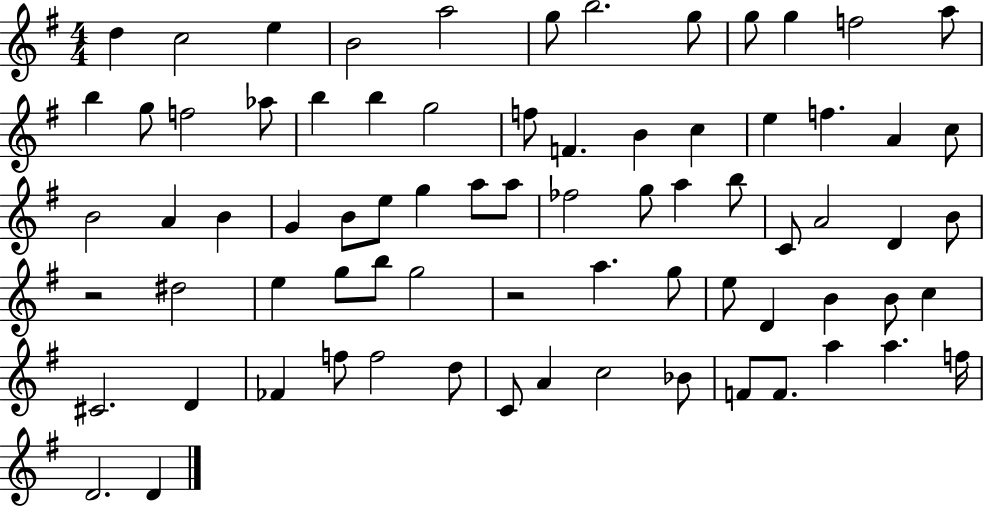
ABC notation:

X:1
T:
M:4/4
L:1/8
K:G
d2 c4 e2 | B4 a4 | g b6 g | g g2 =f4 a |
b2 g =f4 _a | b2 b2 g4 | =f =F3 B2 c2 | e2 =f3 A2 c |
B4 A2 B2 | G2 B e g2 a a | _f4 g a2 b | C A4 D2 B |
z4 ^d4 | e2 g b g4 | z4 a3 g | e D2 B2 B c2 |
^C6 D2 | _F2 =f =f4 d | C A2 c4 _B | =F =F3/2 a2 a3 =f/2 |
D6 D2 |]